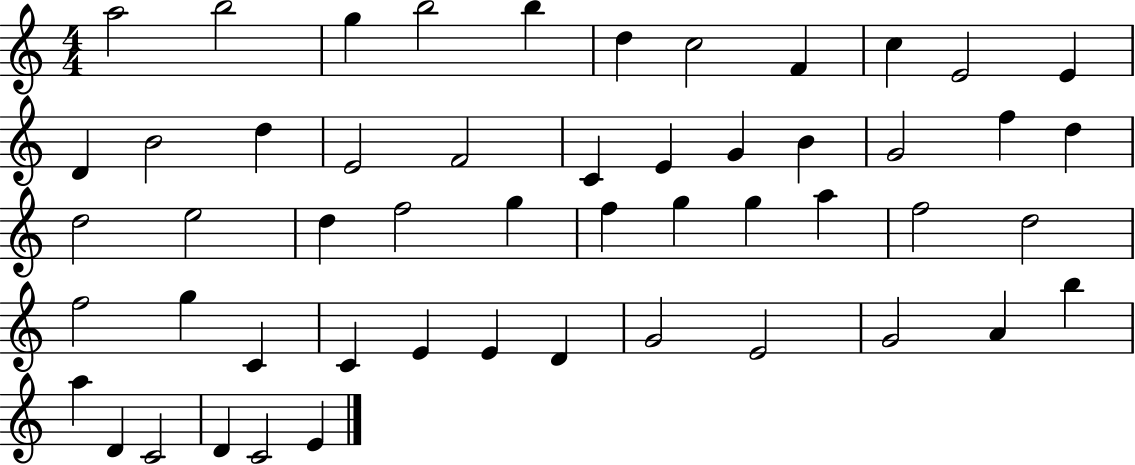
A5/h B5/h G5/q B5/h B5/q D5/q C5/h F4/q C5/q E4/h E4/q D4/q B4/h D5/q E4/h F4/h C4/q E4/q G4/q B4/q G4/h F5/q D5/q D5/h E5/h D5/q F5/h G5/q F5/q G5/q G5/q A5/q F5/h D5/h F5/h G5/q C4/q C4/q E4/q E4/q D4/q G4/h E4/h G4/h A4/q B5/q A5/q D4/q C4/h D4/q C4/h E4/q